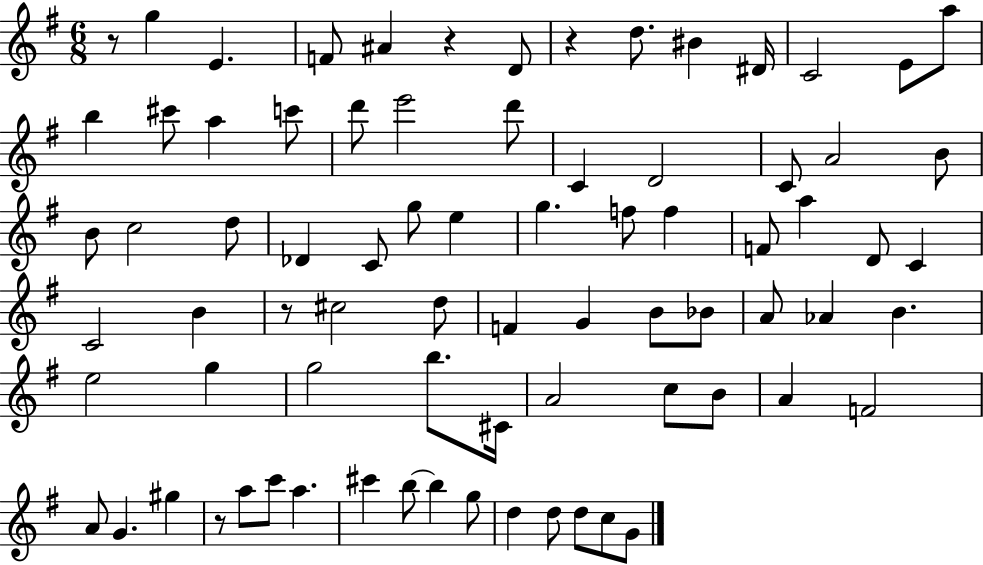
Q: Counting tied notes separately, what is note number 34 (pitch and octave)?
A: F4